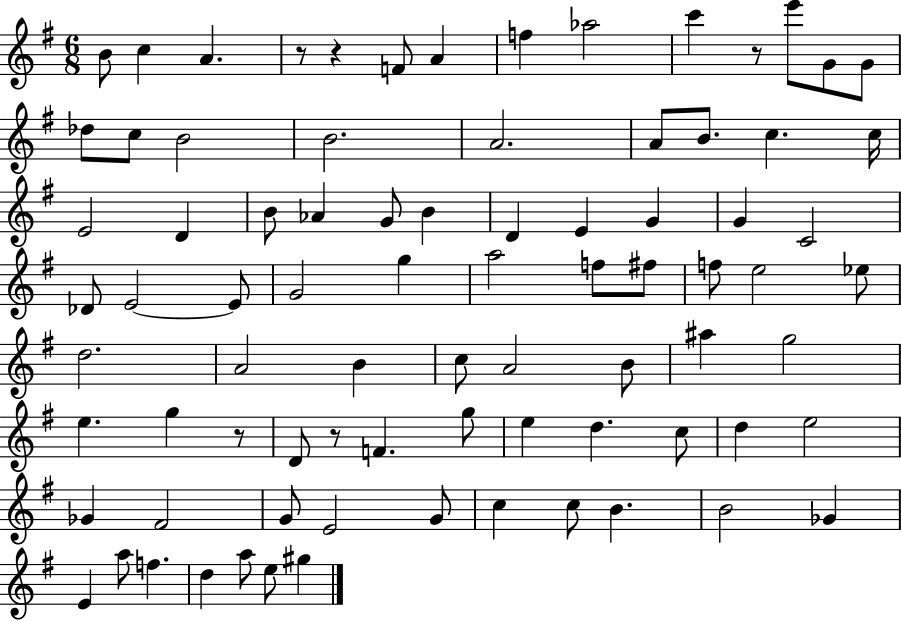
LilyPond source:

{
  \clef treble
  \numericTimeSignature
  \time 6/8
  \key g \major
  b'8 c''4 a'4. | r8 r4 f'8 a'4 | f''4 aes''2 | c'''4 r8 e'''8 g'8 g'8 | \break des''8 c''8 b'2 | b'2. | a'2. | a'8 b'8. c''4. c''16 | \break e'2 d'4 | b'8 aes'4 g'8 b'4 | d'4 e'4 g'4 | g'4 c'2 | \break des'8 e'2~ e'8 | g'2 g''4 | a''2 f''8 fis''8 | f''8 e''2 ees''8 | \break d''2. | a'2 b'4 | c''8 a'2 b'8 | ais''4 g''2 | \break e''4. g''4 r8 | d'8 r8 f'4. g''8 | e''4 d''4. c''8 | d''4 e''2 | \break ges'4 fis'2 | g'8 e'2 g'8 | c''4 c''8 b'4. | b'2 ges'4 | \break e'4 a''8 f''4. | d''4 a''8 e''8 gis''4 | \bar "|."
}